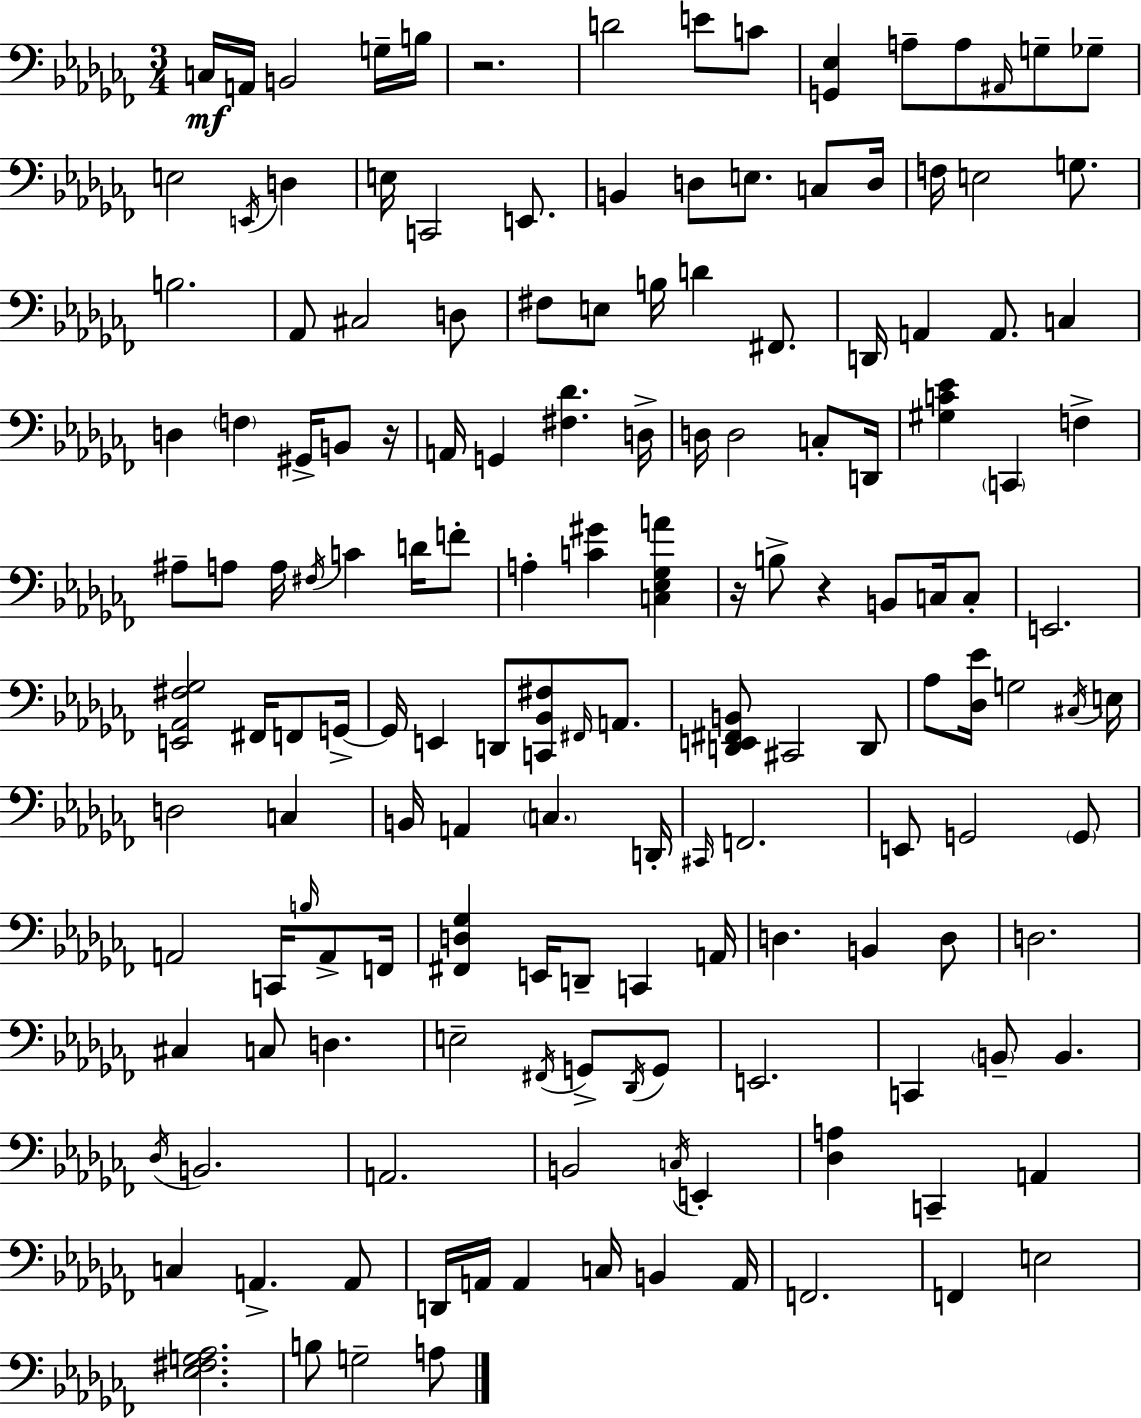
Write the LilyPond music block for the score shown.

{
  \clef bass
  \numericTimeSignature
  \time 3/4
  \key aes \minor
  c16\mf a,16 b,2 g16-- b16 | r2. | d'2 e'8 c'8 | <g, ees>4 a8-- a8 \grace { ais,16 } g8-- ges8-- | \break e2 \acciaccatura { e,16 } d4 | e16 c,2 e,8. | b,4 d8 e8. c8 d16 | f16 e2 g8. | \break b2. | aes,8 cis2 d8 | fis8 e8 b16 d'4 fis,8. | d,16 a,4 a,8. c4 | \break d4 \parenthesize f4 gis,16-> b,8 r16 | a,16 g,4 <fis des'>4. d16-> | d16 d2 c8-. d,16 | <gis c' ees'>4 \parenthesize c,4 f4-> | \break ais8-- a8 a16 \acciaccatura { fis16 } c'4 d'16 f'8-. | a4-. <c' gis'>4 <c ees ges a'>4 | r16 b8-> r4 b,8 c16 c8-. | e,2. | \break <e, aes, fis ges>2 fis,16 f,8 g,16->~ | g,16 e,4 d,8 <c, bes, fis>8 \grace { fis,16 } a,8. | <d, e, fis, b,>8 cis,2 d,8 | aes8 <des ees'>16 g2 \acciaccatura { cis16 } e16 | \break d2 c4 | b,16 a,4 \parenthesize c4. d,16-. | \grace { cis,16 } f,2. | e,8 g,2 \parenthesize g,8 | \break a,2 c,16 \grace { b16 } a,8-> f,16 | <fis, d ges>4 e,16 d,8-- c,4 a,16 | d4. b,4 d8 | d2. | \break cis4 c8 d4. | e2-- \acciaccatura { fis,16 } g,8-> \acciaccatura { des,16 } g,8 | e,2. | c,4 \parenthesize b,8-- b,4. | \break \acciaccatura { des16 } b,2. | a,2. | b,2 \acciaccatura { c16 } e,4-. | <des a>4 c,4-- a,4 | \break c4 a,4.-> a,8 | d,16 a,16 a,4 c16 b,4 a,16 | f,2. | f,4 e2 | \break <ees fis g aes>2. | b8 g2-- a8 | \bar "|."
}